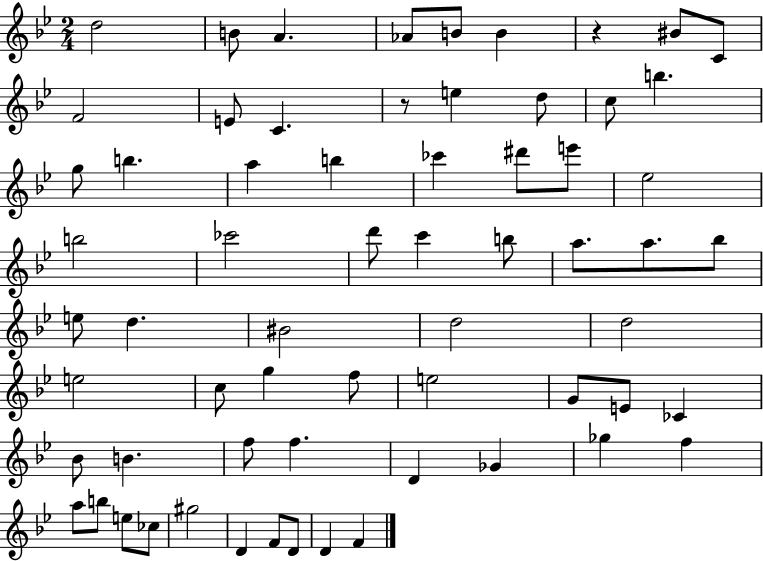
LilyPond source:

{
  \clef treble
  \numericTimeSignature
  \time 2/4
  \key bes \major
  d''2 | b'8 a'4. | aes'8 b'8 b'4 | r4 bis'8 c'8 | \break f'2 | e'8 c'4. | r8 e''4 d''8 | c''8 b''4. | \break g''8 b''4. | a''4 b''4 | ces'''4 dis'''8 e'''8 | ees''2 | \break b''2 | ces'''2 | d'''8 c'''4 b''8 | a''8. a''8. bes''8 | \break e''8 d''4. | bis'2 | d''2 | d''2 | \break e''2 | c''8 g''4 f''8 | e''2 | g'8 e'8 ces'4 | \break bes'8 b'4. | f''8 f''4. | d'4 ges'4 | ges''4 f''4 | \break a''8 b''8 e''8 ces''8 | gis''2 | d'4 f'8 d'8 | d'4 f'4 | \break \bar "|."
}